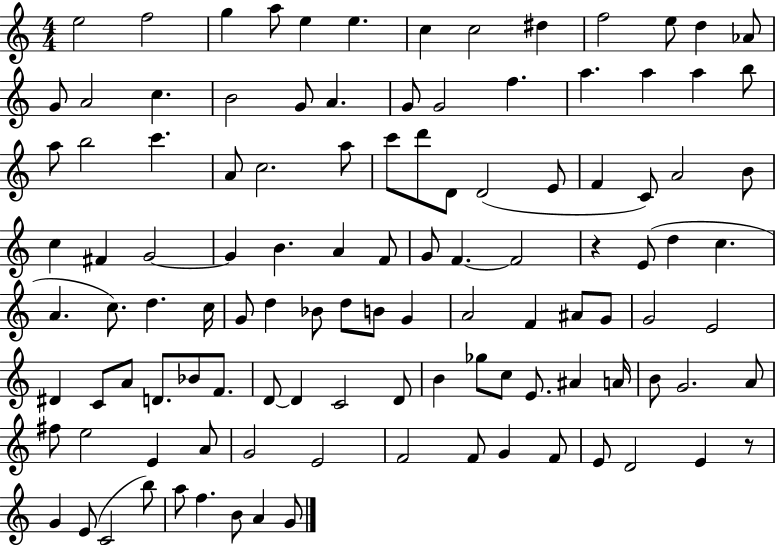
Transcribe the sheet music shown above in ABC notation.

X:1
T:
M:4/4
L:1/8
K:C
e4 f4 | g2 a e2 e3 | c2 c4 ^d2 | f4 e d2 _A |
G A4 c3 | B4 G A3 | G G4 f3 | a3 a2 a2 b |
a b4 c'3 | A c6 a | c' d' D (D4 E | F2 C) A4 B |
c2 ^F2 G4- | G2 B3 A2 F | G F3- F4 | z2 (E d2 c3 |
A3 c3/2) d3 c/2 | G d2 _B d =B G2 | A4 F2 ^A G | G4 E4 |
^D2 C A =D3/2 _B F3/2 | D- D2 C4 D | B2 _g c E3/2 ^A2 =A/2 | B G6 A |
^f e4 E2 A | G4 E4 | F4 F G2 F | E D4 E2 z |
G2 (E C4 b) | a f3 B A2 G |]